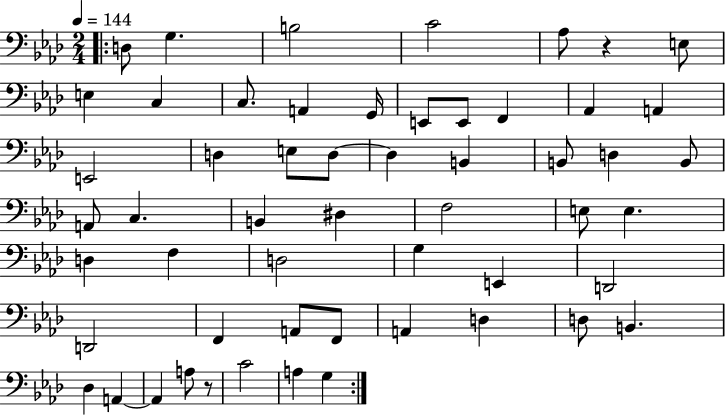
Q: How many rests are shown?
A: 2